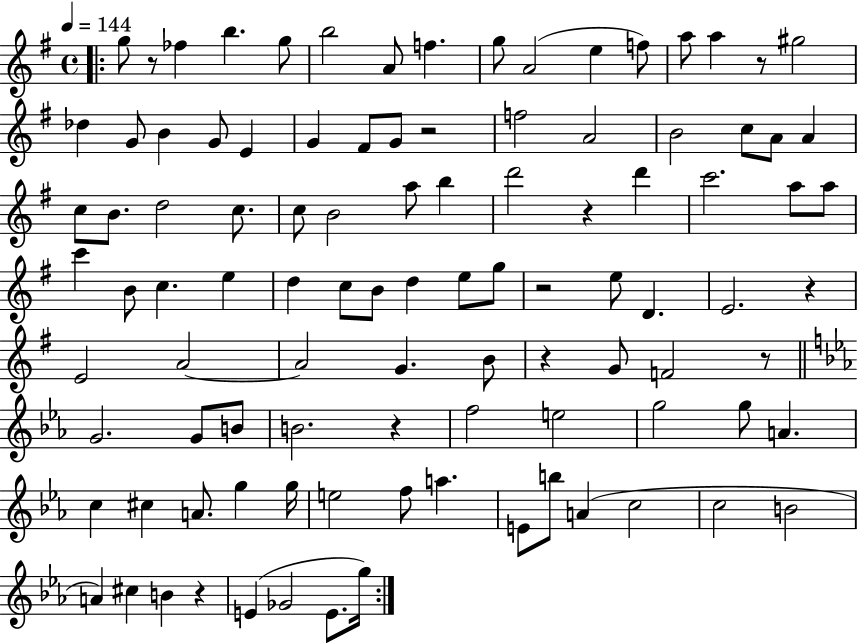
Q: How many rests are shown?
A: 10